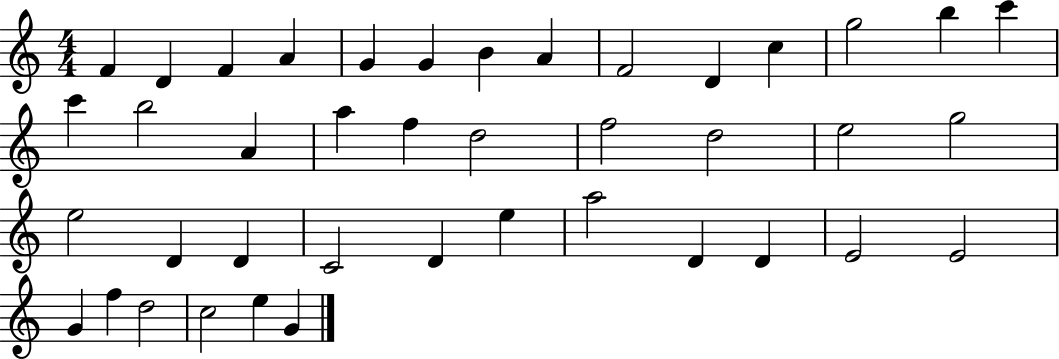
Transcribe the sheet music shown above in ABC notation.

X:1
T:
M:4/4
L:1/8
K:C
F2 D2 F2 A2 | G2 G2 B2 A2 | F4 D2 c2 | g4 b2 c'2 |
c'2 b4 A2 | a2 f2 d4 | f4 d4 | e4 g4 |
e4 D2 D2 | C4 D2 e2 | a4 D2 D2 | E4 E4 |
G2 f2 d4 | c4 e2 G2 |]